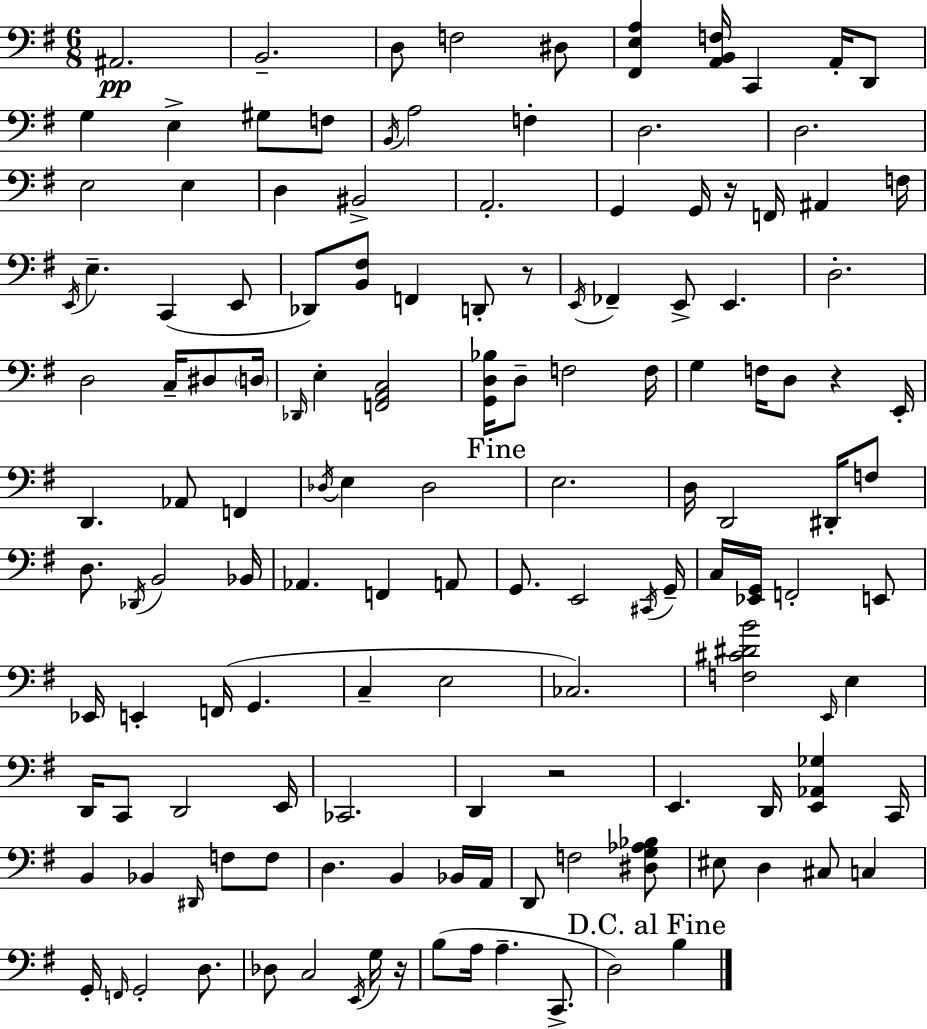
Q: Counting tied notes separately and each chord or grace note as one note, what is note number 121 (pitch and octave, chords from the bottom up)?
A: F2